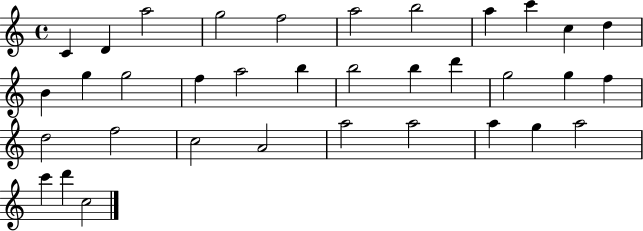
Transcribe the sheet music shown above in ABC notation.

X:1
T:
M:C
L:1/8
K:C
C2 D2 a4 | g4 f4 | a4 b4 | a2 c'2 c2 d2 |
B2 g2 g4 | f2 a4 b2 | b4 b2 d'2 | g4 g2 f2 |
d4 f4 | c4 A4 | a4 a4 | a2 g2 a4 |
c'2 d'2 c4 |]